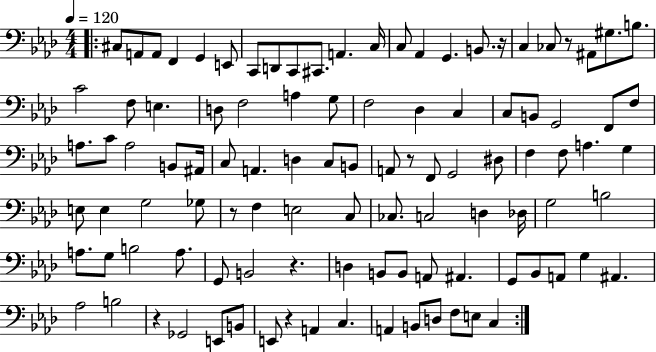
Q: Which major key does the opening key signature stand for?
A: Ab major